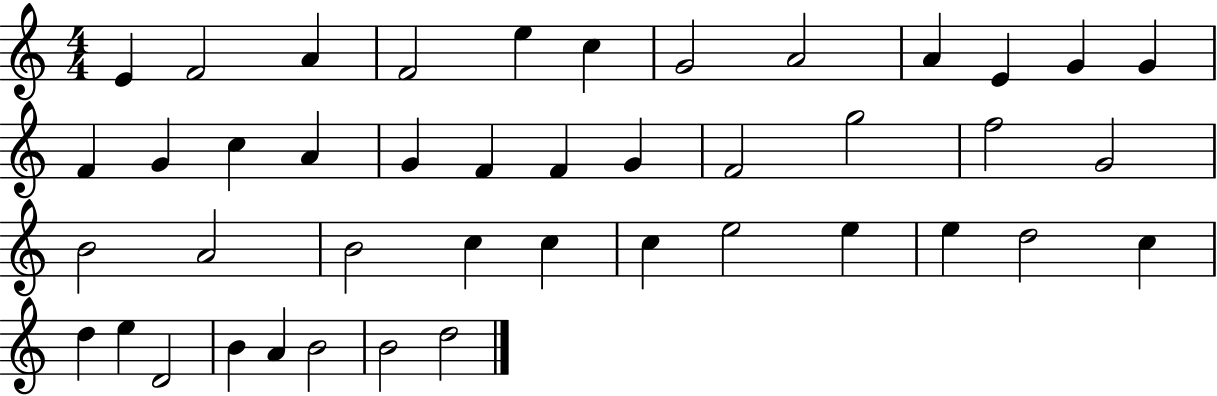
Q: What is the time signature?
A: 4/4